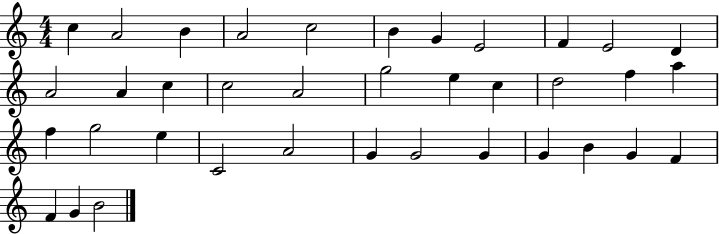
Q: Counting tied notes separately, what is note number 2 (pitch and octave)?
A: A4